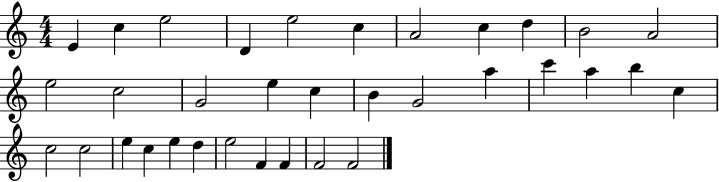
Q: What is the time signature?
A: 4/4